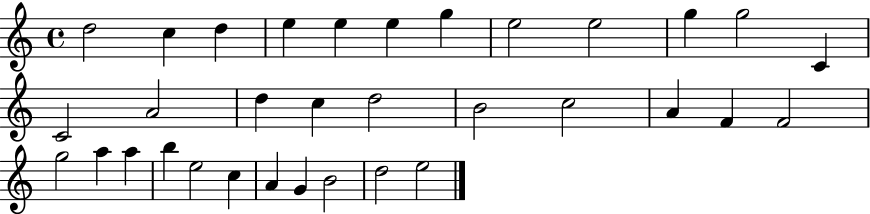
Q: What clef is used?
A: treble